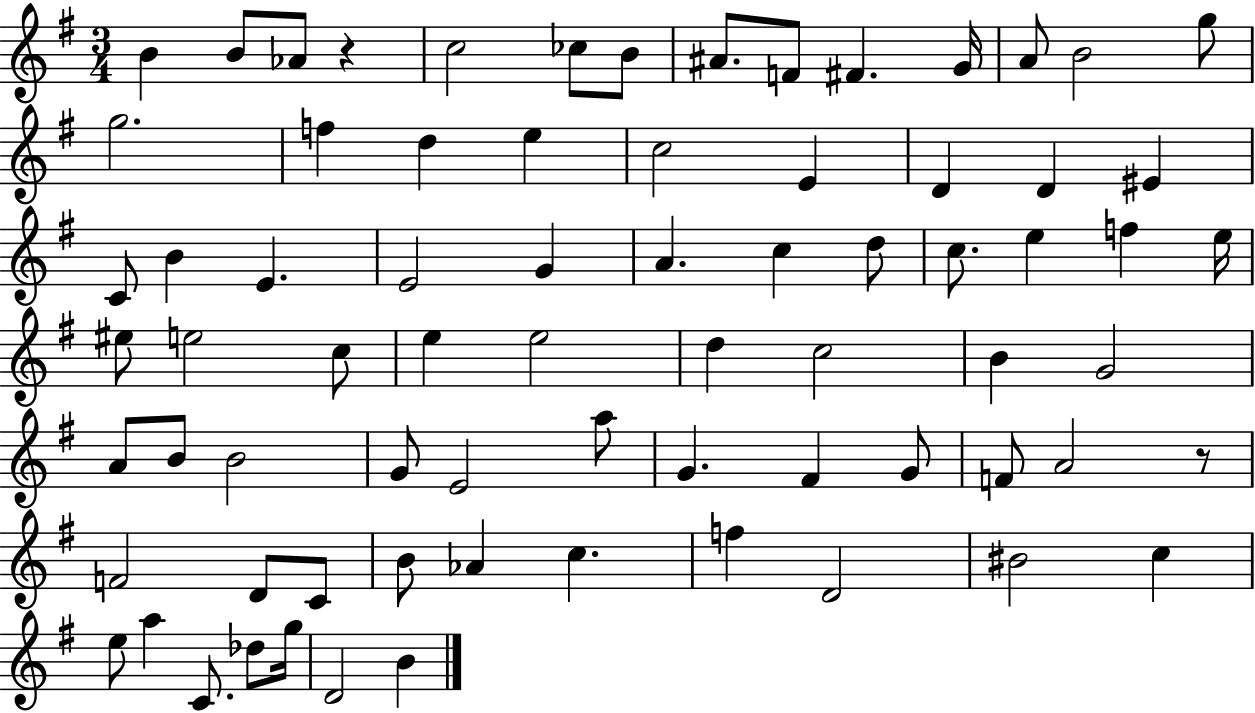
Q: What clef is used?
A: treble